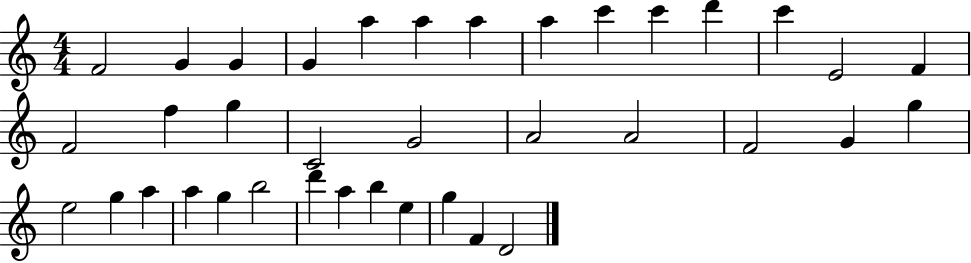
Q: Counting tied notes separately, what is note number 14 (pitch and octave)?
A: F4